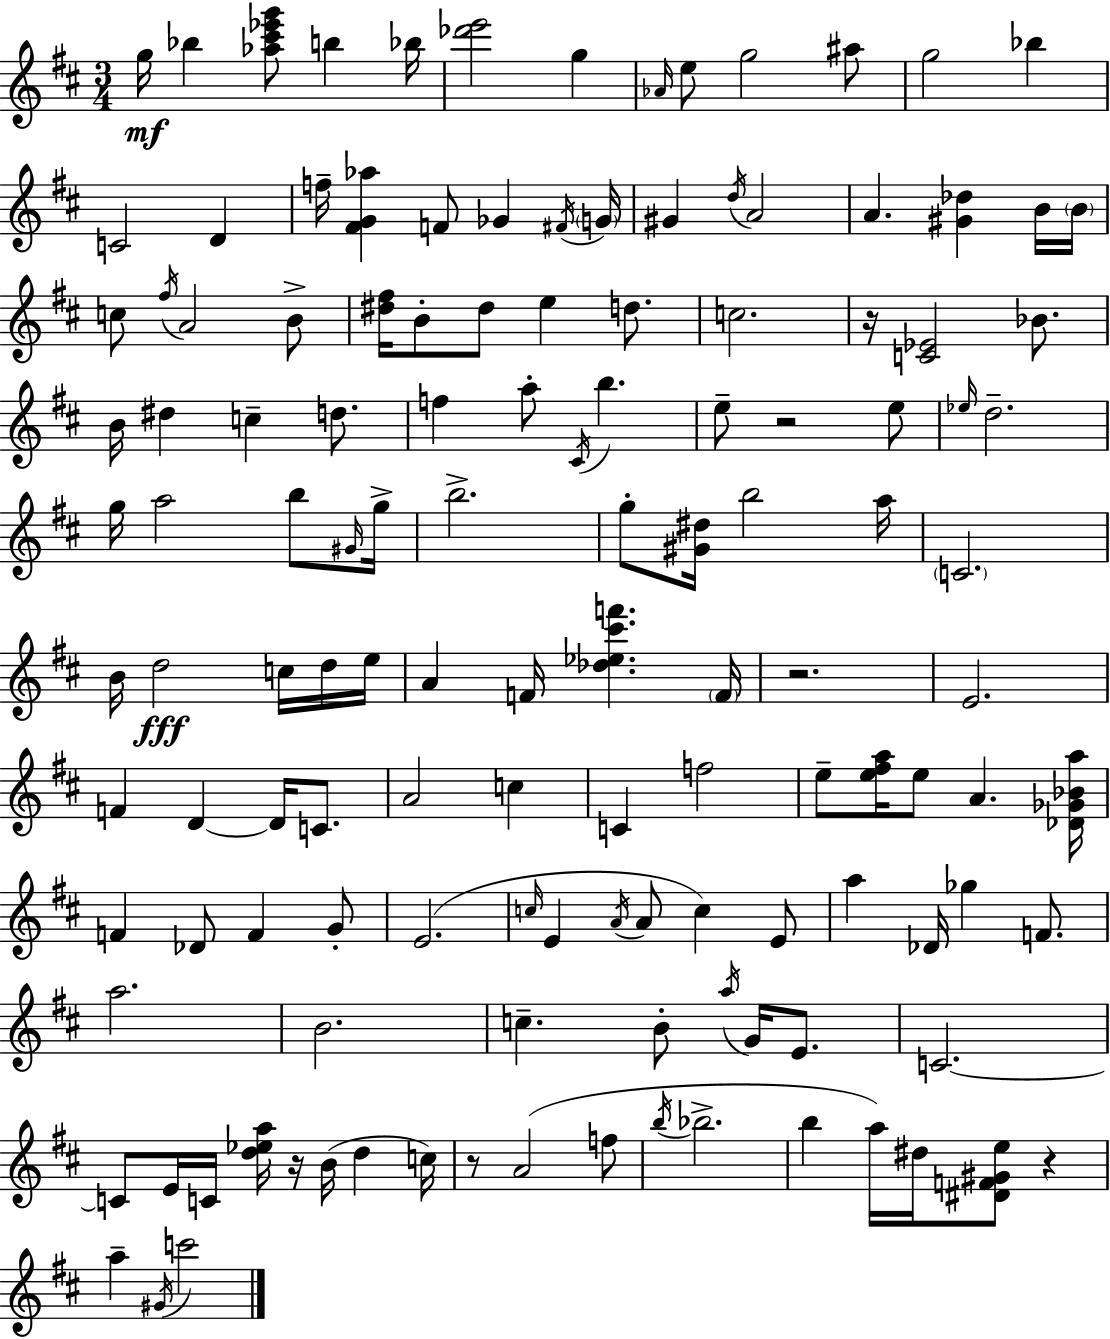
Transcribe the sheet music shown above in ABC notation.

X:1
T:
M:3/4
L:1/8
K:D
!mf!g/2 _b2 [_ac'_e'g'] =b2 _b/2 | [_d'e']4 g2 | {_A/2} e g4 ^a | g4 _b2 |
=C4 D2 | !tenuto!=f/2 [^FG_a]2 =F _G2 {/^F/2} =G/2 | ^G2 {/d/2} A4 | A3 [^G_d]2 B/2 B/2 |
=c {/f/2} A4 !accent!B | [^df]/2 .B ^d e2 =d3/2 | =c6 | z/2 [=C_E]4 _B3/2 |
B/2 ^d2 !tenuto!=c2 =d3/2 | =f2 .a {/C/2} b3 | !tenuto!e z4 e | {_e/2} !tenuto!d6 |
g/2 a4 b {^G/2} !accent!=g/2 | !accent!b6 | .g [^G^d]/2 b4 a/2 | =C6 |
B/2 !fff!d4 =c/2 d/2 e/2 | A2 =F/2 [_d_ec'=f']3 =F/2 | z6 | E6 |
=F2 D2- D/2 =C3/2 | A4 =c2 | =C2 =f4 | !tenuto!e [efa]/2 e A3 [_D_G_Ba]/2 |
=F2 _D =F2 .G | (E6 | {=c/2} E2 {/A/2} A =c2) E | a2 _D/2 _g2 =F3/2 |
a6 | B6 | !tenuto!=c3 .B {/a/2} G/2 E3/2 | =C6- |
=C E/2 =C/2 [d_ea]/2 z/2 (B/2 d2 =c/2) | z (A4 =f | {/b/2} !accent!_b6 | b2 a/2) ^d/2 [^D=F^Ge] z2 |
!tenuto!a2 {/^G/2} =c'4 |]